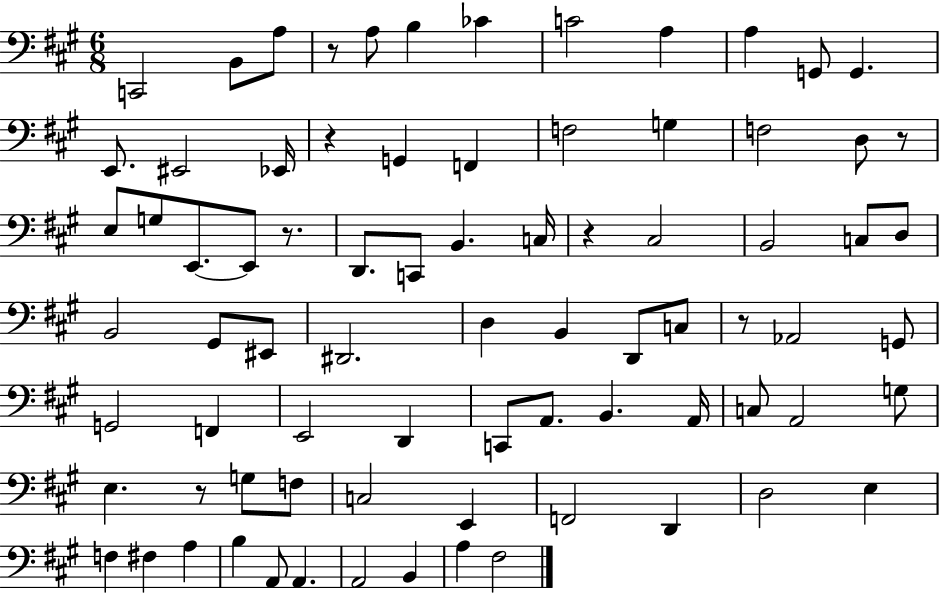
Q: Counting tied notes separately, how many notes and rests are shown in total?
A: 79